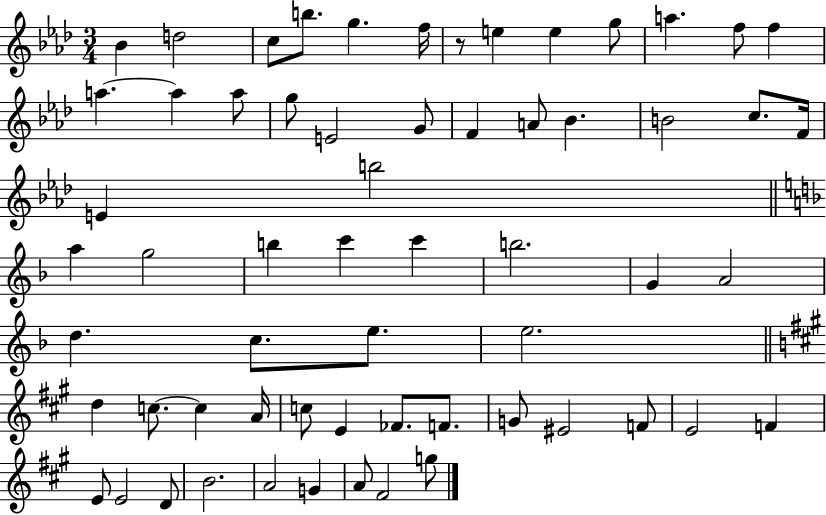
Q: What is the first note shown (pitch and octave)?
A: Bb4